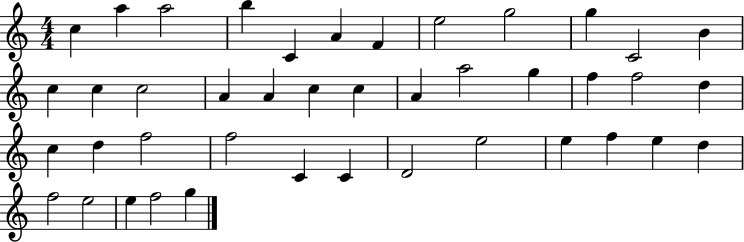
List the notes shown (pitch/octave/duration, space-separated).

C5/q A5/q A5/h B5/q C4/q A4/q F4/q E5/h G5/h G5/q C4/h B4/q C5/q C5/q C5/h A4/q A4/q C5/q C5/q A4/q A5/h G5/q F5/q F5/h D5/q C5/q D5/q F5/h F5/h C4/q C4/q D4/h E5/h E5/q F5/q E5/q D5/q F5/h E5/h E5/q F5/h G5/q